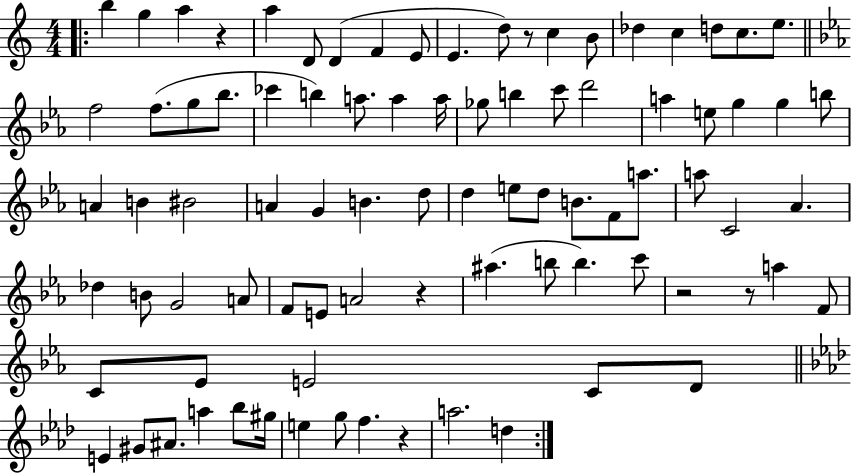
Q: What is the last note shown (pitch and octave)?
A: D5